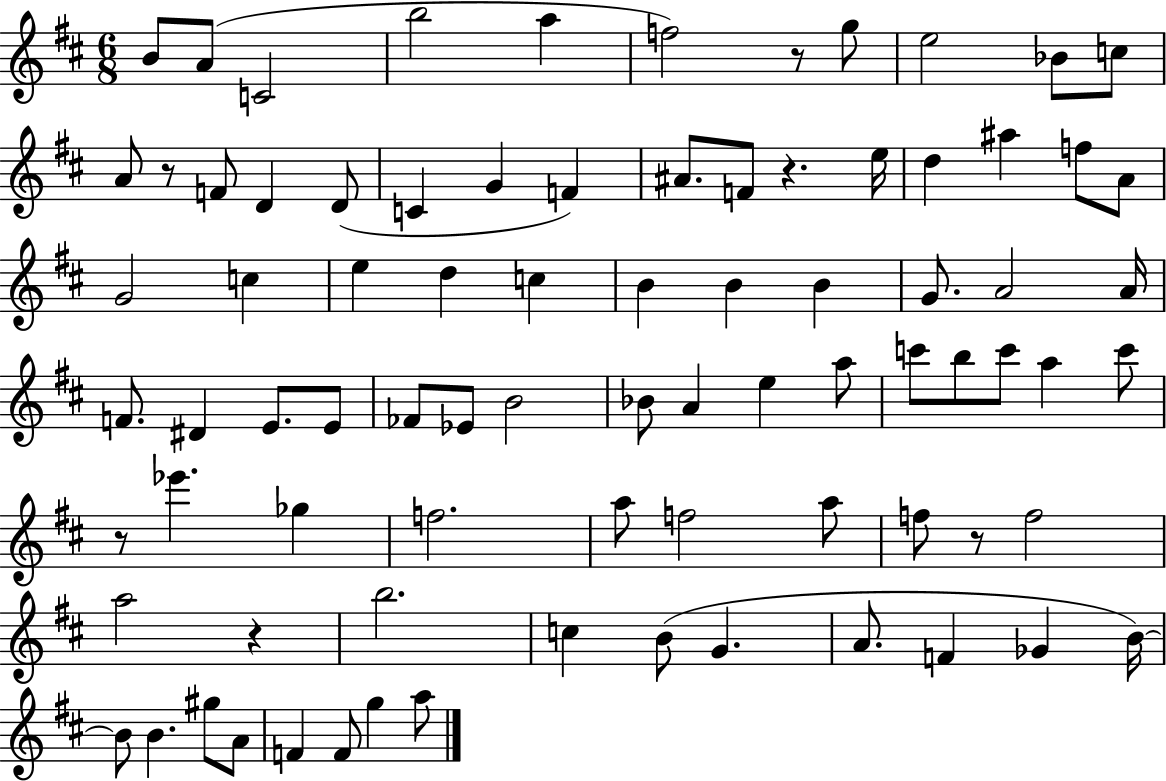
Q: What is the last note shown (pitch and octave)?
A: A5